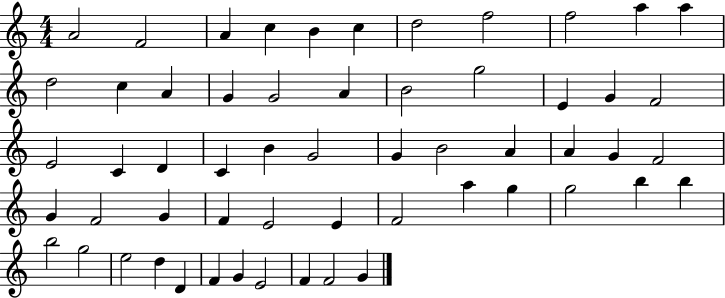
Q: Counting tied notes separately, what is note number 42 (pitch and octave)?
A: A5